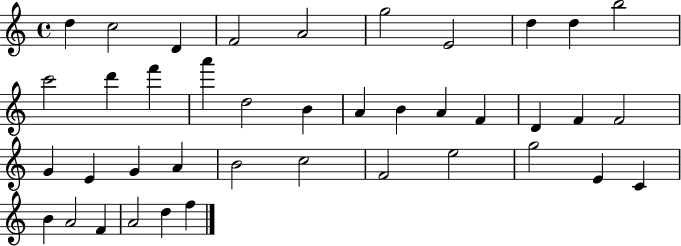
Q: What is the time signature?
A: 4/4